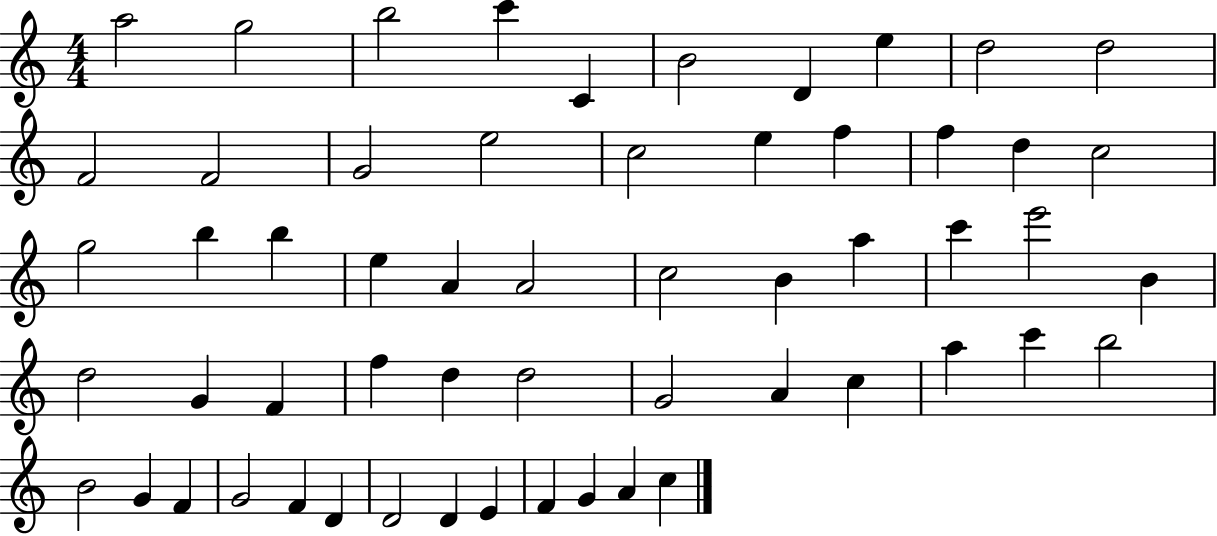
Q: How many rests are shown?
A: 0